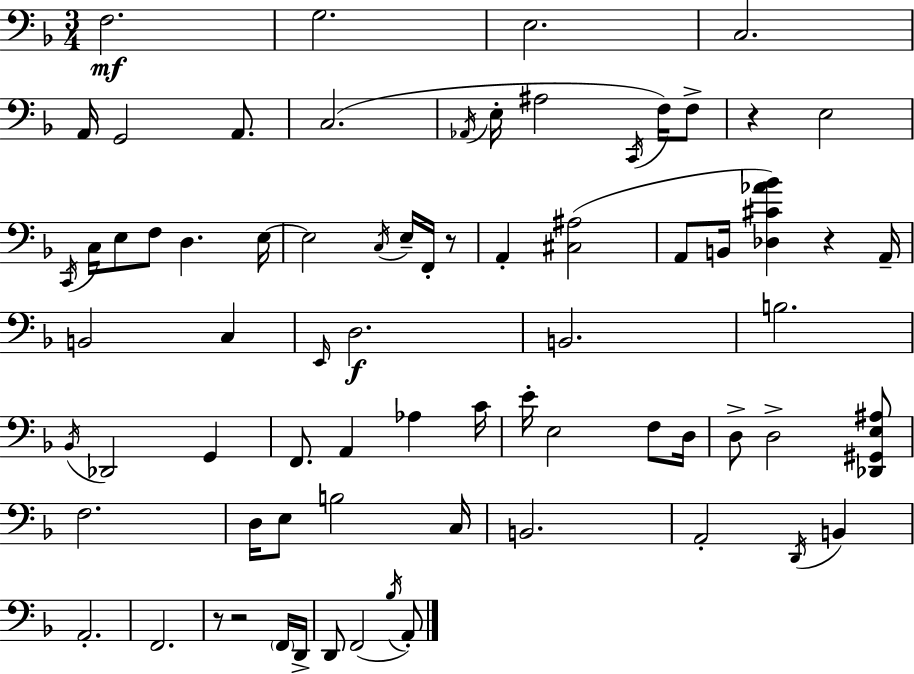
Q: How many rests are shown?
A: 5